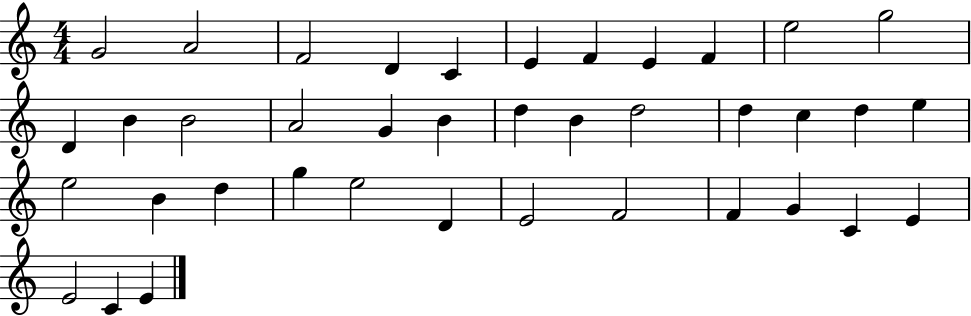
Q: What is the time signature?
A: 4/4